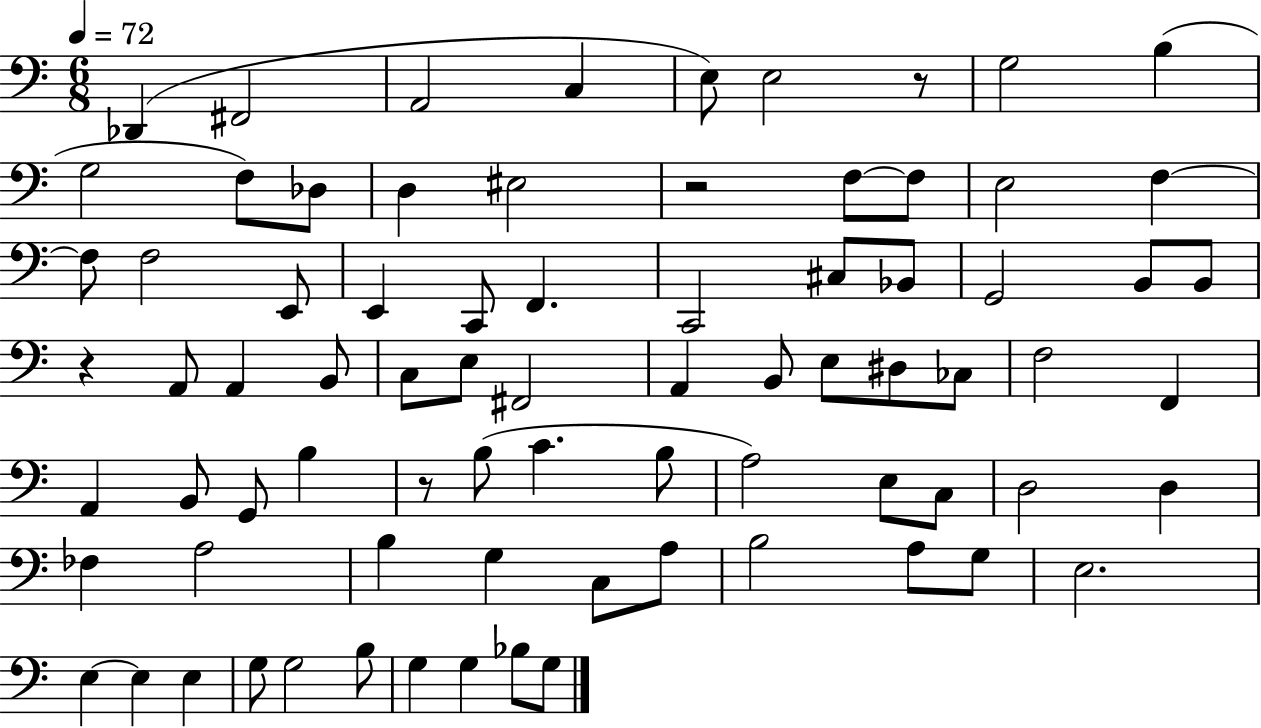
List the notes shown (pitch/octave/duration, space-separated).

Db2/q F#2/h A2/h C3/q E3/e E3/h R/e G3/h B3/q G3/h F3/e Db3/e D3/q E#3/h R/h F3/e F3/e E3/h F3/q F3/e F3/h E2/e E2/q C2/e F2/q. C2/h C#3/e Bb2/e G2/h B2/e B2/e R/q A2/e A2/q B2/e C3/e E3/e F#2/h A2/q B2/e E3/e D#3/e Cb3/e F3/h F2/q A2/q B2/e G2/e B3/q R/e B3/e C4/q. B3/e A3/h E3/e C3/e D3/h D3/q Fb3/q A3/h B3/q G3/q C3/e A3/e B3/h A3/e G3/e E3/h. E3/q E3/q E3/q G3/e G3/h B3/e G3/q G3/q Bb3/e G3/e